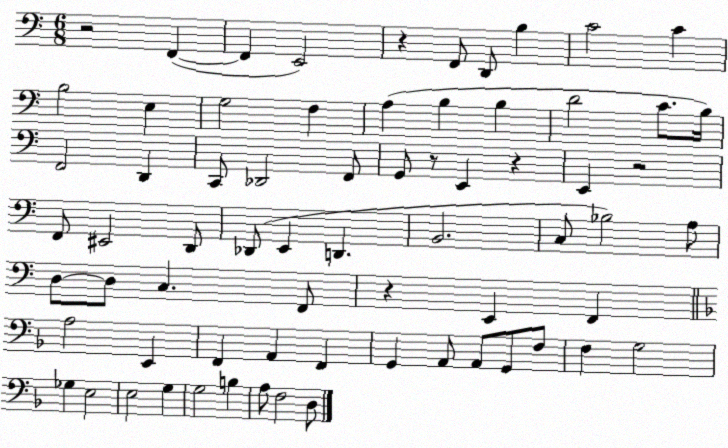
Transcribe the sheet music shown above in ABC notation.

X:1
T:
M:6/8
L:1/8
K:C clef=bass
z4 (F,,2- | F,,2 E,,4) | z2 F,, D,, B,2 | C4 C2 |
B,4 E,2 | G,4 F,2 | (A,2 B,2 B,2 | D4 C3/2 B,/2) |
F,,4 D,,2 | C,, _D,,4 F,, | G,, z E,,2 z2 | E,,2 z4 |
F,, ^E,,4 D,, | (_D,, E,,2 =D,,3 | B,,6 | C, _B,4) A, |
D,- D, C,3 F,, | z2 E,,2 F,,2 ||
K:Dm clef=bass
A,4 E,,2 | F,,2 A,,2 F,,2 | G,,2 A,, A,, G,, F, | F,2 G,4 |
_G,2 E,4 | E,4 G,2 | G,4 =B,2 | A, F,4 D, |]